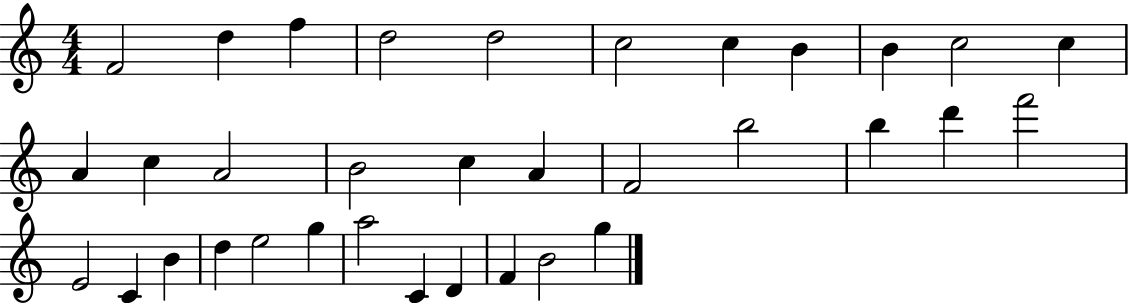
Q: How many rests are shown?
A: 0